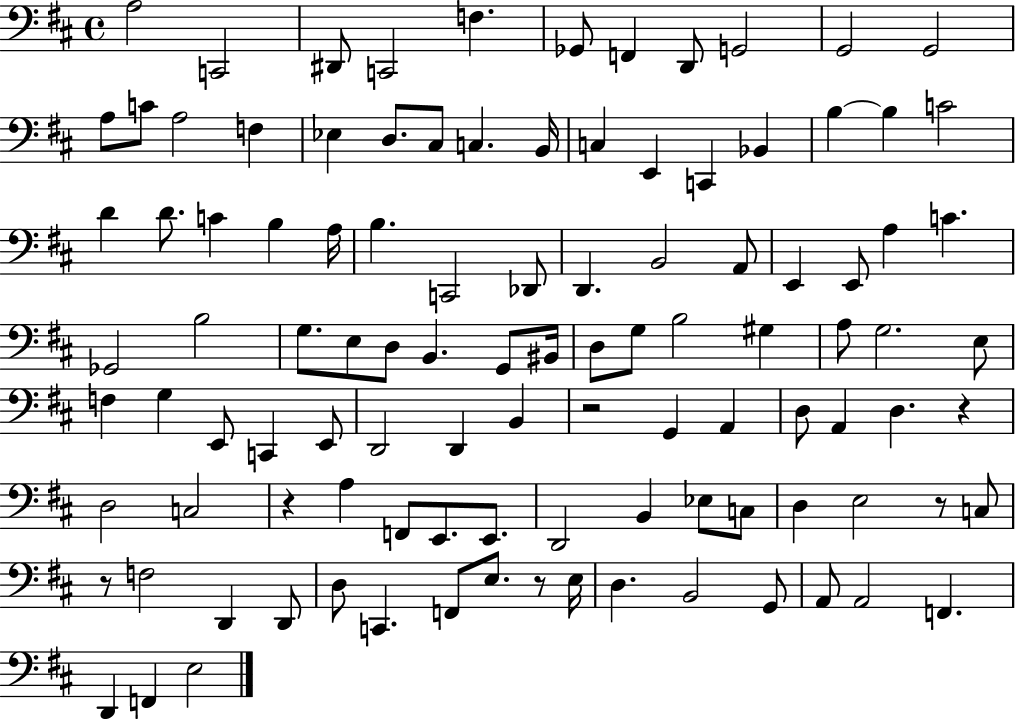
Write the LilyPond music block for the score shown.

{
  \clef bass
  \time 4/4
  \defaultTimeSignature
  \key d \major
  a2 c,2 | dis,8 c,2 f4. | ges,8 f,4 d,8 g,2 | g,2 g,2 | \break a8 c'8 a2 f4 | ees4 d8. cis8 c4. b,16 | c4 e,4 c,4 bes,4 | b4~ b4 c'2 | \break d'4 d'8. c'4 b4 a16 | b4. c,2 des,8 | d,4. b,2 a,8 | e,4 e,8 a4 c'4. | \break ges,2 b2 | g8. e8 d8 b,4. g,8 bis,16 | d8 g8 b2 gis4 | a8 g2. e8 | \break f4 g4 e,8 c,4 e,8 | d,2 d,4 b,4 | r2 g,4 a,4 | d8 a,4 d4. r4 | \break d2 c2 | r4 a4 f,8 e,8. e,8. | d,2 b,4 ees8 c8 | d4 e2 r8 c8 | \break r8 f2 d,4 d,8 | d8 c,4. f,8 e8. r8 e16 | d4. b,2 g,8 | a,8 a,2 f,4. | \break d,4 f,4 e2 | \bar "|."
}